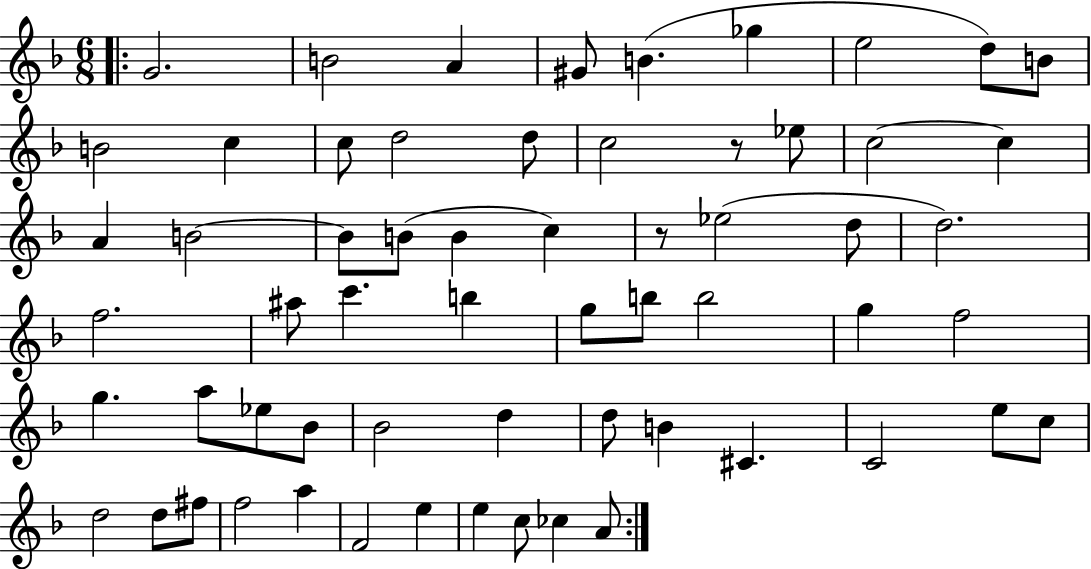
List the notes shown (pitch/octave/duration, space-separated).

G4/h. B4/h A4/q G#4/e B4/q. Gb5/q E5/h D5/e B4/e B4/h C5/q C5/e D5/h D5/e C5/h R/e Eb5/e C5/h C5/q A4/q B4/h B4/e B4/e B4/q C5/q R/e Eb5/h D5/e D5/h. F5/h. A#5/e C6/q. B5/q G5/e B5/e B5/h G5/q F5/h G5/q. A5/e Eb5/e Bb4/e Bb4/h D5/q D5/e B4/q C#4/q. C4/h E5/e C5/e D5/h D5/e F#5/e F5/h A5/q F4/h E5/q E5/q C5/e Cb5/q A4/e